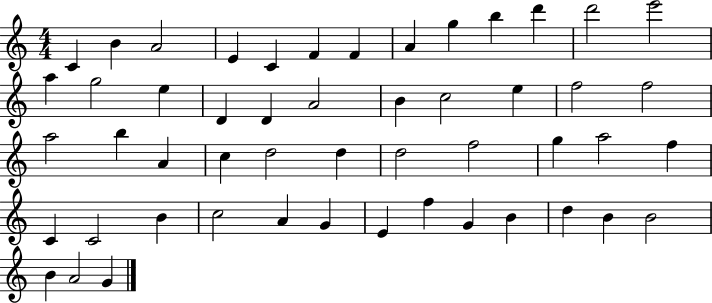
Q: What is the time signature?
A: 4/4